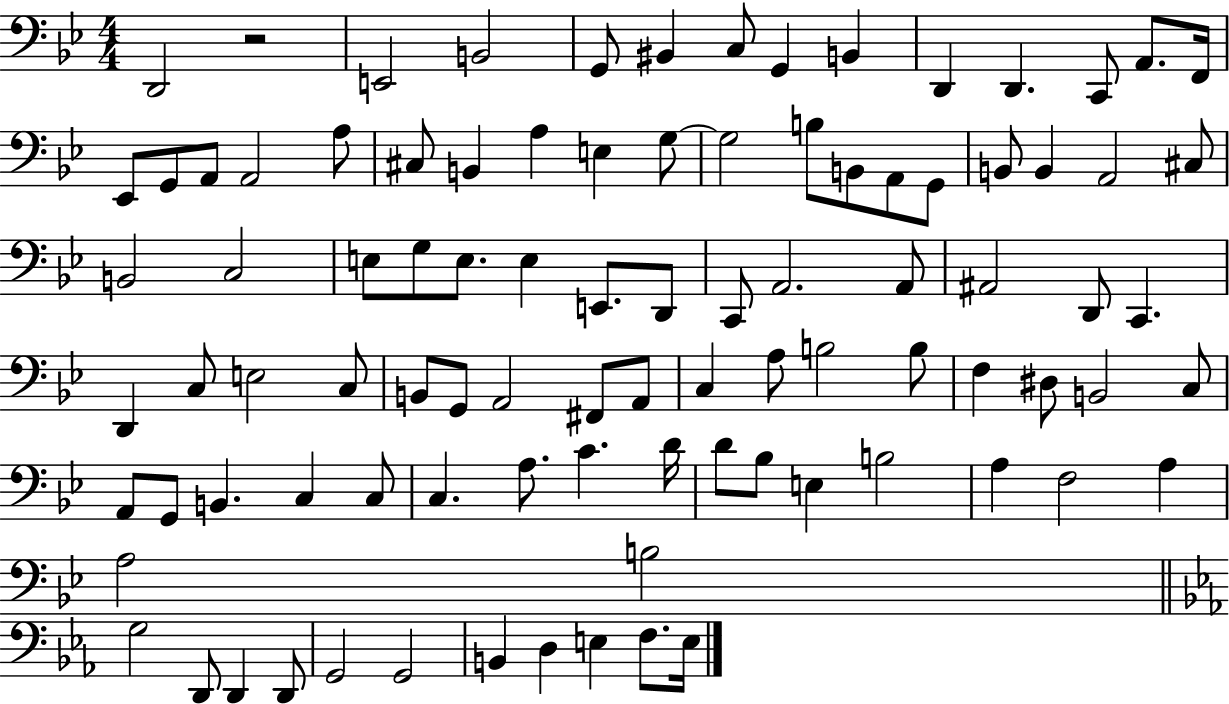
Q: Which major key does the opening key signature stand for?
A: Bb major